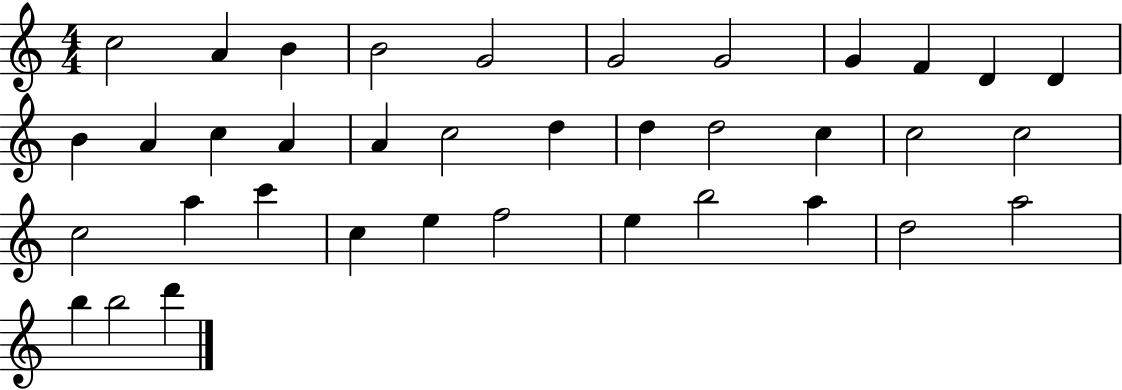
{
  \clef treble
  \numericTimeSignature
  \time 4/4
  \key c \major
  c''2 a'4 b'4 | b'2 g'2 | g'2 g'2 | g'4 f'4 d'4 d'4 | \break b'4 a'4 c''4 a'4 | a'4 c''2 d''4 | d''4 d''2 c''4 | c''2 c''2 | \break c''2 a''4 c'''4 | c''4 e''4 f''2 | e''4 b''2 a''4 | d''2 a''2 | \break b''4 b''2 d'''4 | \bar "|."
}